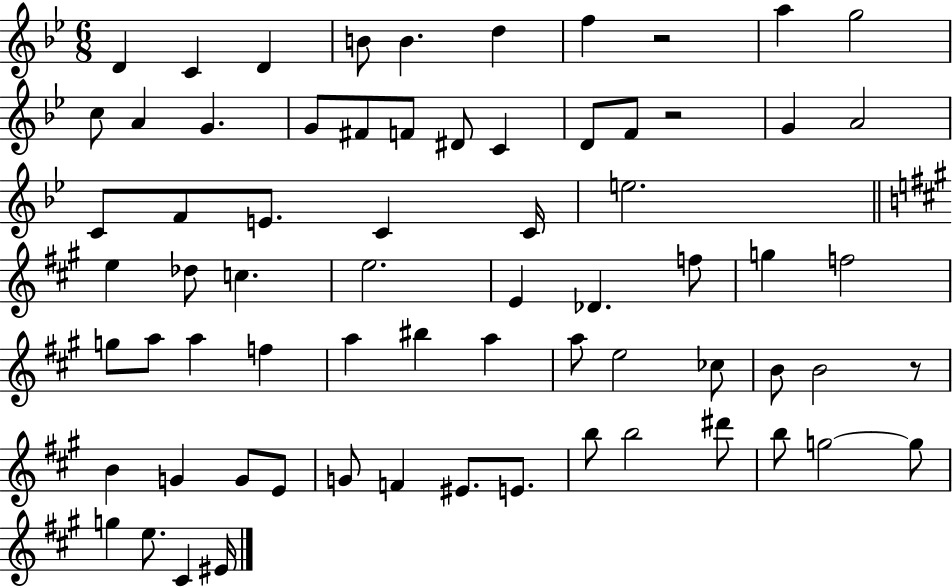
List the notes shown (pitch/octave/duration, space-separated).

D4/q C4/q D4/q B4/e B4/q. D5/q F5/q R/h A5/q G5/h C5/e A4/q G4/q. G4/e F#4/e F4/e D#4/e C4/q D4/e F4/e R/h G4/q A4/h C4/e F4/e E4/e. C4/q C4/s E5/h. E5/q Db5/e C5/q. E5/h. E4/q Db4/q. F5/e G5/q F5/h G5/e A5/e A5/q F5/q A5/q B#5/q A5/q A5/e E5/h Cb5/e B4/e B4/h R/e B4/q G4/q G4/e E4/e G4/e F4/q E#4/e. E4/e. B5/e B5/h D#6/e B5/e G5/h G5/e G5/q E5/e. C#4/q E#4/s